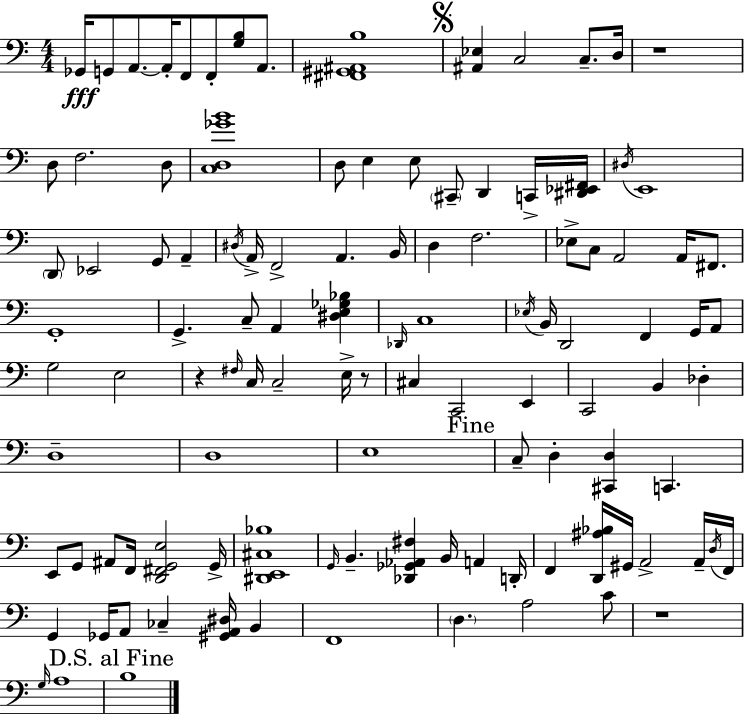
Gb2/s G2/e A2/e. A2/s F2/e F2/e [G3,B3]/e A2/e. [F#2,G#2,A#2,B3]/w [A#2,Eb3]/q C3/h C3/e. D3/s R/w D3/e F3/h. D3/e [C3,D3,Gb4,B4]/w D3/e E3/q E3/e C#2/e D2/q C2/s [D#2,Eb2,F#2]/s {D#3/s} E2/w D2/e Eb2/h G2/e A2/q {D#3/s} A2/s F2/h A2/q. B2/s D3/q F3/h. Eb3/e C3/e A2/h A2/s F#2/e. G2/w G2/q. C3/e A2/q [D#3,E3,Gb3,Bb3]/q {Db2/s} C3/w {Eb3/s} B2/s D2/h F2/q G2/s A2/e G3/h E3/h R/q {F#3/s} C3/s C3/h E3/s R/e C#3/q C2/h E2/q C2/h B2/q Db3/q D3/w D3/w E3/w C3/e D3/q [C#2,D3]/q C2/q. E2/e G2/e A#2/e F2/s [D2,F#2,G2,E3]/h G2/s [D#2,E2,C#3,Bb3]/w {G2/s} B2/q. [Db2,Gb2,Ab2,F#3]/q B2/s A2/q D2/s F2/q [D2,A#3,Bb3]/s G#2/s A2/h A2/s {D3/s} F2/s G2/q Gb2/s A2/e Cb3/q [G#2,A2,D#3]/s B2/q F2/w D3/q. A3/h C4/e R/w {G3/s} A3/w B3/w